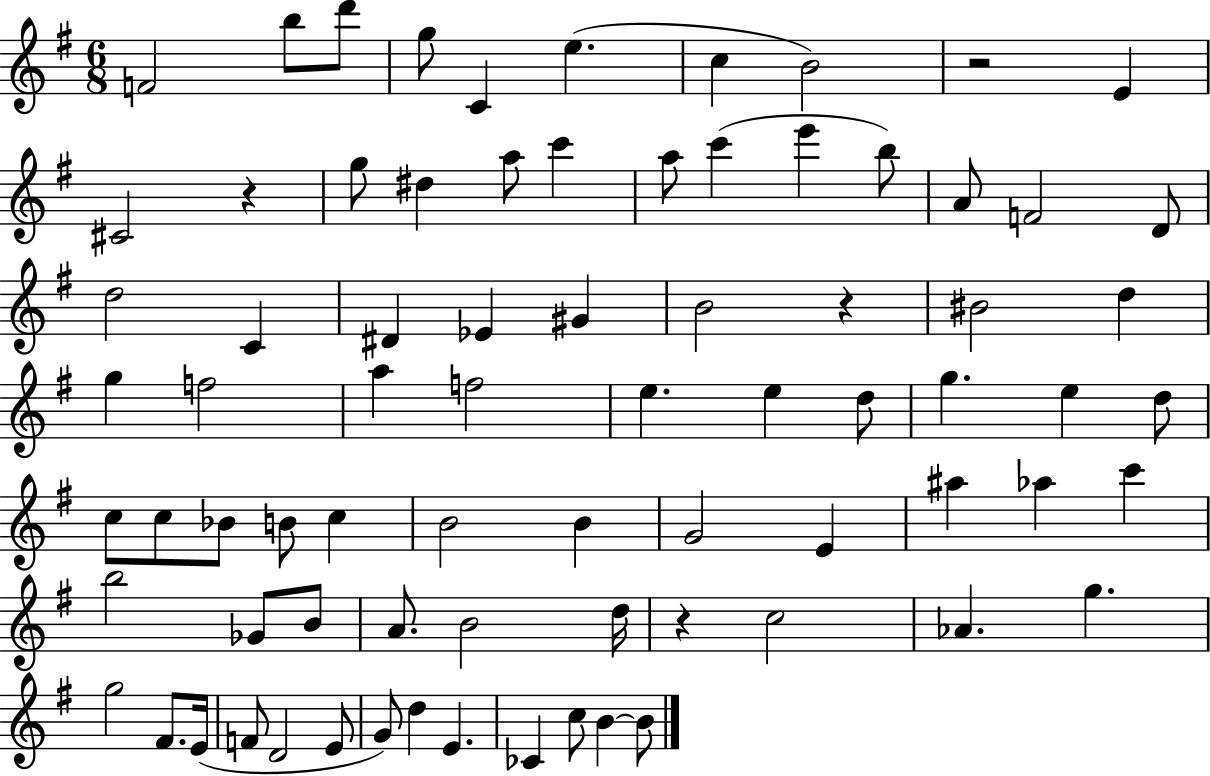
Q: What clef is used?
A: treble